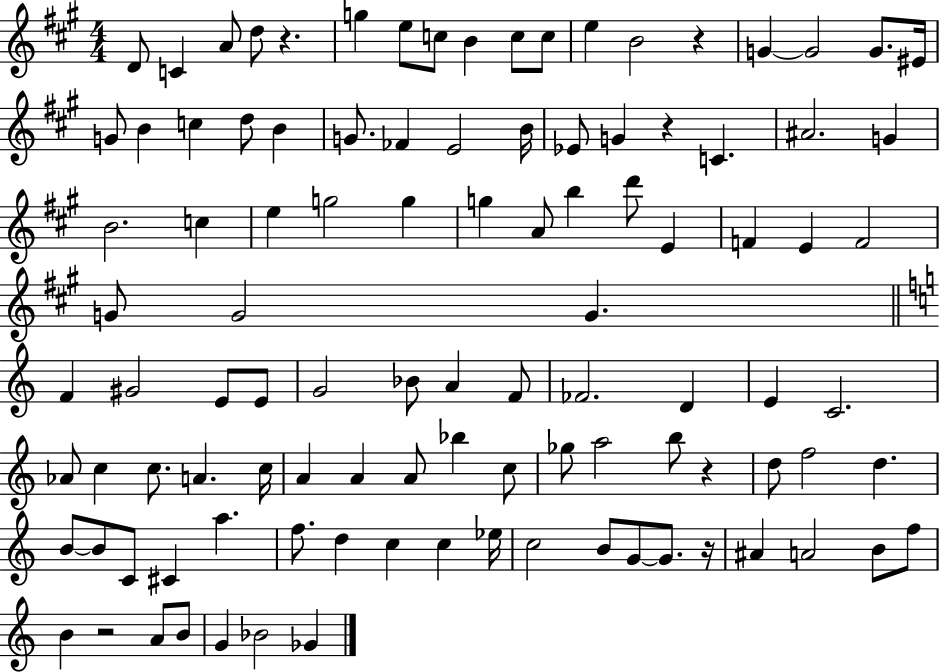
D4/e C4/q A4/e D5/e R/q. G5/q E5/e C5/e B4/q C5/e C5/e E5/q B4/h R/q G4/q G4/h G4/e. E#4/s G4/e B4/q C5/q D5/e B4/q G4/e. Fb4/q E4/h B4/s Eb4/e G4/q R/q C4/q. A#4/h. G4/q B4/h. C5/q E5/q G5/h G5/q G5/q A4/e B5/q D6/e E4/q F4/q E4/q F4/h G4/e G4/h G4/q. F4/q G#4/h E4/e E4/e G4/h Bb4/e A4/q F4/e Fb4/h. D4/q E4/q C4/h. Ab4/e C5/q C5/e. A4/q. C5/s A4/q A4/q A4/e Bb5/q C5/e Gb5/e A5/h B5/e R/q D5/e F5/h D5/q. B4/e B4/e C4/e C#4/q A5/q. F5/e. D5/q C5/q C5/q Eb5/s C5/h B4/e G4/e G4/e. R/s A#4/q A4/h B4/e F5/e B4/q R/h A4/e B4/e G4/q Bb4/h Gb4/q